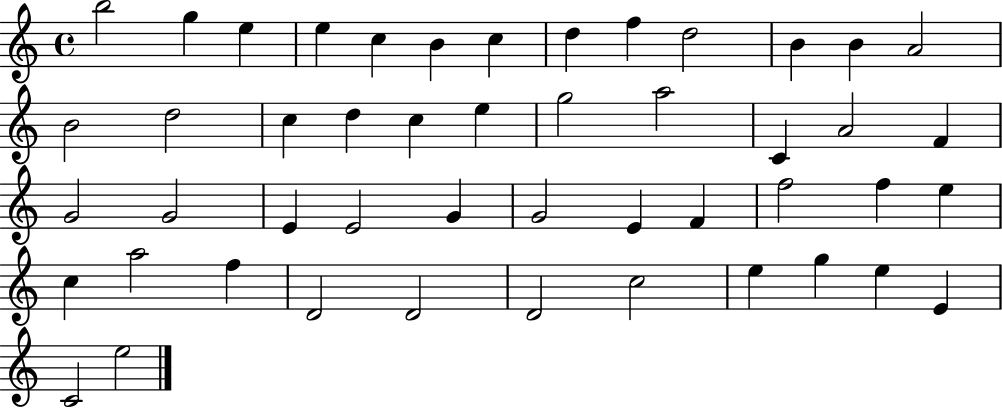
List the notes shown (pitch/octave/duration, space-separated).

B5/h G5/q E5/q E5/q C5/q B4/q C5/q D5/q F5/q D5/h B4/q B4/q A4/h B4/h D5/h C5/q D5/q C5/q E5/q G5/h A5/h C4/q A4/h F4/q G4/h G4/h E4/q E4/h G4/q G4/h E4/q F4/q F5/h F5/q E5/q C5/q A5/h F5/q D4/h D4/h D4/h C5/h E5/q G5/q E5/q E4/q C4/h E5/h